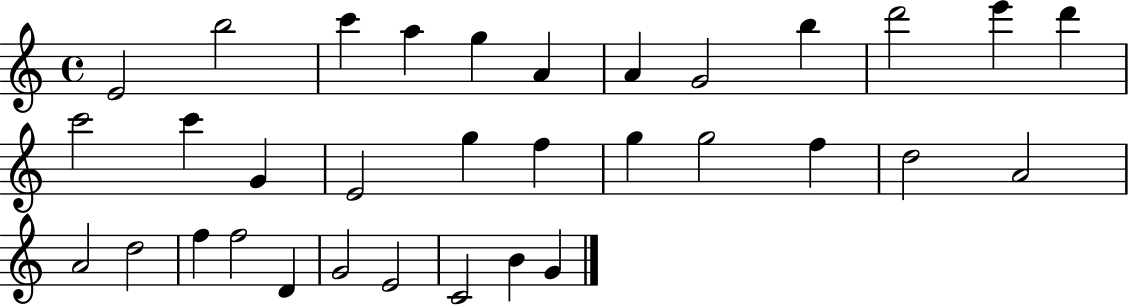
{
  \clef treble
  \time 4/4
  \defaultTimeSignature
  \key c \major
  e'2 b''2 | c'''4 a''4 g''4 a'4 | a'4 g'2 b''4 | d'''2 e'''4 d'''4 | \break c'''2 c'''4 g'4 | e'2 g''4 f''4 | g''4 g''2 f''4 | d''2 a'2 | \break a'2 d''2 | f''4 f''2 d'4 | g'2 e'2 | c'2 b'4 g'4 | \break \bar "|."
}